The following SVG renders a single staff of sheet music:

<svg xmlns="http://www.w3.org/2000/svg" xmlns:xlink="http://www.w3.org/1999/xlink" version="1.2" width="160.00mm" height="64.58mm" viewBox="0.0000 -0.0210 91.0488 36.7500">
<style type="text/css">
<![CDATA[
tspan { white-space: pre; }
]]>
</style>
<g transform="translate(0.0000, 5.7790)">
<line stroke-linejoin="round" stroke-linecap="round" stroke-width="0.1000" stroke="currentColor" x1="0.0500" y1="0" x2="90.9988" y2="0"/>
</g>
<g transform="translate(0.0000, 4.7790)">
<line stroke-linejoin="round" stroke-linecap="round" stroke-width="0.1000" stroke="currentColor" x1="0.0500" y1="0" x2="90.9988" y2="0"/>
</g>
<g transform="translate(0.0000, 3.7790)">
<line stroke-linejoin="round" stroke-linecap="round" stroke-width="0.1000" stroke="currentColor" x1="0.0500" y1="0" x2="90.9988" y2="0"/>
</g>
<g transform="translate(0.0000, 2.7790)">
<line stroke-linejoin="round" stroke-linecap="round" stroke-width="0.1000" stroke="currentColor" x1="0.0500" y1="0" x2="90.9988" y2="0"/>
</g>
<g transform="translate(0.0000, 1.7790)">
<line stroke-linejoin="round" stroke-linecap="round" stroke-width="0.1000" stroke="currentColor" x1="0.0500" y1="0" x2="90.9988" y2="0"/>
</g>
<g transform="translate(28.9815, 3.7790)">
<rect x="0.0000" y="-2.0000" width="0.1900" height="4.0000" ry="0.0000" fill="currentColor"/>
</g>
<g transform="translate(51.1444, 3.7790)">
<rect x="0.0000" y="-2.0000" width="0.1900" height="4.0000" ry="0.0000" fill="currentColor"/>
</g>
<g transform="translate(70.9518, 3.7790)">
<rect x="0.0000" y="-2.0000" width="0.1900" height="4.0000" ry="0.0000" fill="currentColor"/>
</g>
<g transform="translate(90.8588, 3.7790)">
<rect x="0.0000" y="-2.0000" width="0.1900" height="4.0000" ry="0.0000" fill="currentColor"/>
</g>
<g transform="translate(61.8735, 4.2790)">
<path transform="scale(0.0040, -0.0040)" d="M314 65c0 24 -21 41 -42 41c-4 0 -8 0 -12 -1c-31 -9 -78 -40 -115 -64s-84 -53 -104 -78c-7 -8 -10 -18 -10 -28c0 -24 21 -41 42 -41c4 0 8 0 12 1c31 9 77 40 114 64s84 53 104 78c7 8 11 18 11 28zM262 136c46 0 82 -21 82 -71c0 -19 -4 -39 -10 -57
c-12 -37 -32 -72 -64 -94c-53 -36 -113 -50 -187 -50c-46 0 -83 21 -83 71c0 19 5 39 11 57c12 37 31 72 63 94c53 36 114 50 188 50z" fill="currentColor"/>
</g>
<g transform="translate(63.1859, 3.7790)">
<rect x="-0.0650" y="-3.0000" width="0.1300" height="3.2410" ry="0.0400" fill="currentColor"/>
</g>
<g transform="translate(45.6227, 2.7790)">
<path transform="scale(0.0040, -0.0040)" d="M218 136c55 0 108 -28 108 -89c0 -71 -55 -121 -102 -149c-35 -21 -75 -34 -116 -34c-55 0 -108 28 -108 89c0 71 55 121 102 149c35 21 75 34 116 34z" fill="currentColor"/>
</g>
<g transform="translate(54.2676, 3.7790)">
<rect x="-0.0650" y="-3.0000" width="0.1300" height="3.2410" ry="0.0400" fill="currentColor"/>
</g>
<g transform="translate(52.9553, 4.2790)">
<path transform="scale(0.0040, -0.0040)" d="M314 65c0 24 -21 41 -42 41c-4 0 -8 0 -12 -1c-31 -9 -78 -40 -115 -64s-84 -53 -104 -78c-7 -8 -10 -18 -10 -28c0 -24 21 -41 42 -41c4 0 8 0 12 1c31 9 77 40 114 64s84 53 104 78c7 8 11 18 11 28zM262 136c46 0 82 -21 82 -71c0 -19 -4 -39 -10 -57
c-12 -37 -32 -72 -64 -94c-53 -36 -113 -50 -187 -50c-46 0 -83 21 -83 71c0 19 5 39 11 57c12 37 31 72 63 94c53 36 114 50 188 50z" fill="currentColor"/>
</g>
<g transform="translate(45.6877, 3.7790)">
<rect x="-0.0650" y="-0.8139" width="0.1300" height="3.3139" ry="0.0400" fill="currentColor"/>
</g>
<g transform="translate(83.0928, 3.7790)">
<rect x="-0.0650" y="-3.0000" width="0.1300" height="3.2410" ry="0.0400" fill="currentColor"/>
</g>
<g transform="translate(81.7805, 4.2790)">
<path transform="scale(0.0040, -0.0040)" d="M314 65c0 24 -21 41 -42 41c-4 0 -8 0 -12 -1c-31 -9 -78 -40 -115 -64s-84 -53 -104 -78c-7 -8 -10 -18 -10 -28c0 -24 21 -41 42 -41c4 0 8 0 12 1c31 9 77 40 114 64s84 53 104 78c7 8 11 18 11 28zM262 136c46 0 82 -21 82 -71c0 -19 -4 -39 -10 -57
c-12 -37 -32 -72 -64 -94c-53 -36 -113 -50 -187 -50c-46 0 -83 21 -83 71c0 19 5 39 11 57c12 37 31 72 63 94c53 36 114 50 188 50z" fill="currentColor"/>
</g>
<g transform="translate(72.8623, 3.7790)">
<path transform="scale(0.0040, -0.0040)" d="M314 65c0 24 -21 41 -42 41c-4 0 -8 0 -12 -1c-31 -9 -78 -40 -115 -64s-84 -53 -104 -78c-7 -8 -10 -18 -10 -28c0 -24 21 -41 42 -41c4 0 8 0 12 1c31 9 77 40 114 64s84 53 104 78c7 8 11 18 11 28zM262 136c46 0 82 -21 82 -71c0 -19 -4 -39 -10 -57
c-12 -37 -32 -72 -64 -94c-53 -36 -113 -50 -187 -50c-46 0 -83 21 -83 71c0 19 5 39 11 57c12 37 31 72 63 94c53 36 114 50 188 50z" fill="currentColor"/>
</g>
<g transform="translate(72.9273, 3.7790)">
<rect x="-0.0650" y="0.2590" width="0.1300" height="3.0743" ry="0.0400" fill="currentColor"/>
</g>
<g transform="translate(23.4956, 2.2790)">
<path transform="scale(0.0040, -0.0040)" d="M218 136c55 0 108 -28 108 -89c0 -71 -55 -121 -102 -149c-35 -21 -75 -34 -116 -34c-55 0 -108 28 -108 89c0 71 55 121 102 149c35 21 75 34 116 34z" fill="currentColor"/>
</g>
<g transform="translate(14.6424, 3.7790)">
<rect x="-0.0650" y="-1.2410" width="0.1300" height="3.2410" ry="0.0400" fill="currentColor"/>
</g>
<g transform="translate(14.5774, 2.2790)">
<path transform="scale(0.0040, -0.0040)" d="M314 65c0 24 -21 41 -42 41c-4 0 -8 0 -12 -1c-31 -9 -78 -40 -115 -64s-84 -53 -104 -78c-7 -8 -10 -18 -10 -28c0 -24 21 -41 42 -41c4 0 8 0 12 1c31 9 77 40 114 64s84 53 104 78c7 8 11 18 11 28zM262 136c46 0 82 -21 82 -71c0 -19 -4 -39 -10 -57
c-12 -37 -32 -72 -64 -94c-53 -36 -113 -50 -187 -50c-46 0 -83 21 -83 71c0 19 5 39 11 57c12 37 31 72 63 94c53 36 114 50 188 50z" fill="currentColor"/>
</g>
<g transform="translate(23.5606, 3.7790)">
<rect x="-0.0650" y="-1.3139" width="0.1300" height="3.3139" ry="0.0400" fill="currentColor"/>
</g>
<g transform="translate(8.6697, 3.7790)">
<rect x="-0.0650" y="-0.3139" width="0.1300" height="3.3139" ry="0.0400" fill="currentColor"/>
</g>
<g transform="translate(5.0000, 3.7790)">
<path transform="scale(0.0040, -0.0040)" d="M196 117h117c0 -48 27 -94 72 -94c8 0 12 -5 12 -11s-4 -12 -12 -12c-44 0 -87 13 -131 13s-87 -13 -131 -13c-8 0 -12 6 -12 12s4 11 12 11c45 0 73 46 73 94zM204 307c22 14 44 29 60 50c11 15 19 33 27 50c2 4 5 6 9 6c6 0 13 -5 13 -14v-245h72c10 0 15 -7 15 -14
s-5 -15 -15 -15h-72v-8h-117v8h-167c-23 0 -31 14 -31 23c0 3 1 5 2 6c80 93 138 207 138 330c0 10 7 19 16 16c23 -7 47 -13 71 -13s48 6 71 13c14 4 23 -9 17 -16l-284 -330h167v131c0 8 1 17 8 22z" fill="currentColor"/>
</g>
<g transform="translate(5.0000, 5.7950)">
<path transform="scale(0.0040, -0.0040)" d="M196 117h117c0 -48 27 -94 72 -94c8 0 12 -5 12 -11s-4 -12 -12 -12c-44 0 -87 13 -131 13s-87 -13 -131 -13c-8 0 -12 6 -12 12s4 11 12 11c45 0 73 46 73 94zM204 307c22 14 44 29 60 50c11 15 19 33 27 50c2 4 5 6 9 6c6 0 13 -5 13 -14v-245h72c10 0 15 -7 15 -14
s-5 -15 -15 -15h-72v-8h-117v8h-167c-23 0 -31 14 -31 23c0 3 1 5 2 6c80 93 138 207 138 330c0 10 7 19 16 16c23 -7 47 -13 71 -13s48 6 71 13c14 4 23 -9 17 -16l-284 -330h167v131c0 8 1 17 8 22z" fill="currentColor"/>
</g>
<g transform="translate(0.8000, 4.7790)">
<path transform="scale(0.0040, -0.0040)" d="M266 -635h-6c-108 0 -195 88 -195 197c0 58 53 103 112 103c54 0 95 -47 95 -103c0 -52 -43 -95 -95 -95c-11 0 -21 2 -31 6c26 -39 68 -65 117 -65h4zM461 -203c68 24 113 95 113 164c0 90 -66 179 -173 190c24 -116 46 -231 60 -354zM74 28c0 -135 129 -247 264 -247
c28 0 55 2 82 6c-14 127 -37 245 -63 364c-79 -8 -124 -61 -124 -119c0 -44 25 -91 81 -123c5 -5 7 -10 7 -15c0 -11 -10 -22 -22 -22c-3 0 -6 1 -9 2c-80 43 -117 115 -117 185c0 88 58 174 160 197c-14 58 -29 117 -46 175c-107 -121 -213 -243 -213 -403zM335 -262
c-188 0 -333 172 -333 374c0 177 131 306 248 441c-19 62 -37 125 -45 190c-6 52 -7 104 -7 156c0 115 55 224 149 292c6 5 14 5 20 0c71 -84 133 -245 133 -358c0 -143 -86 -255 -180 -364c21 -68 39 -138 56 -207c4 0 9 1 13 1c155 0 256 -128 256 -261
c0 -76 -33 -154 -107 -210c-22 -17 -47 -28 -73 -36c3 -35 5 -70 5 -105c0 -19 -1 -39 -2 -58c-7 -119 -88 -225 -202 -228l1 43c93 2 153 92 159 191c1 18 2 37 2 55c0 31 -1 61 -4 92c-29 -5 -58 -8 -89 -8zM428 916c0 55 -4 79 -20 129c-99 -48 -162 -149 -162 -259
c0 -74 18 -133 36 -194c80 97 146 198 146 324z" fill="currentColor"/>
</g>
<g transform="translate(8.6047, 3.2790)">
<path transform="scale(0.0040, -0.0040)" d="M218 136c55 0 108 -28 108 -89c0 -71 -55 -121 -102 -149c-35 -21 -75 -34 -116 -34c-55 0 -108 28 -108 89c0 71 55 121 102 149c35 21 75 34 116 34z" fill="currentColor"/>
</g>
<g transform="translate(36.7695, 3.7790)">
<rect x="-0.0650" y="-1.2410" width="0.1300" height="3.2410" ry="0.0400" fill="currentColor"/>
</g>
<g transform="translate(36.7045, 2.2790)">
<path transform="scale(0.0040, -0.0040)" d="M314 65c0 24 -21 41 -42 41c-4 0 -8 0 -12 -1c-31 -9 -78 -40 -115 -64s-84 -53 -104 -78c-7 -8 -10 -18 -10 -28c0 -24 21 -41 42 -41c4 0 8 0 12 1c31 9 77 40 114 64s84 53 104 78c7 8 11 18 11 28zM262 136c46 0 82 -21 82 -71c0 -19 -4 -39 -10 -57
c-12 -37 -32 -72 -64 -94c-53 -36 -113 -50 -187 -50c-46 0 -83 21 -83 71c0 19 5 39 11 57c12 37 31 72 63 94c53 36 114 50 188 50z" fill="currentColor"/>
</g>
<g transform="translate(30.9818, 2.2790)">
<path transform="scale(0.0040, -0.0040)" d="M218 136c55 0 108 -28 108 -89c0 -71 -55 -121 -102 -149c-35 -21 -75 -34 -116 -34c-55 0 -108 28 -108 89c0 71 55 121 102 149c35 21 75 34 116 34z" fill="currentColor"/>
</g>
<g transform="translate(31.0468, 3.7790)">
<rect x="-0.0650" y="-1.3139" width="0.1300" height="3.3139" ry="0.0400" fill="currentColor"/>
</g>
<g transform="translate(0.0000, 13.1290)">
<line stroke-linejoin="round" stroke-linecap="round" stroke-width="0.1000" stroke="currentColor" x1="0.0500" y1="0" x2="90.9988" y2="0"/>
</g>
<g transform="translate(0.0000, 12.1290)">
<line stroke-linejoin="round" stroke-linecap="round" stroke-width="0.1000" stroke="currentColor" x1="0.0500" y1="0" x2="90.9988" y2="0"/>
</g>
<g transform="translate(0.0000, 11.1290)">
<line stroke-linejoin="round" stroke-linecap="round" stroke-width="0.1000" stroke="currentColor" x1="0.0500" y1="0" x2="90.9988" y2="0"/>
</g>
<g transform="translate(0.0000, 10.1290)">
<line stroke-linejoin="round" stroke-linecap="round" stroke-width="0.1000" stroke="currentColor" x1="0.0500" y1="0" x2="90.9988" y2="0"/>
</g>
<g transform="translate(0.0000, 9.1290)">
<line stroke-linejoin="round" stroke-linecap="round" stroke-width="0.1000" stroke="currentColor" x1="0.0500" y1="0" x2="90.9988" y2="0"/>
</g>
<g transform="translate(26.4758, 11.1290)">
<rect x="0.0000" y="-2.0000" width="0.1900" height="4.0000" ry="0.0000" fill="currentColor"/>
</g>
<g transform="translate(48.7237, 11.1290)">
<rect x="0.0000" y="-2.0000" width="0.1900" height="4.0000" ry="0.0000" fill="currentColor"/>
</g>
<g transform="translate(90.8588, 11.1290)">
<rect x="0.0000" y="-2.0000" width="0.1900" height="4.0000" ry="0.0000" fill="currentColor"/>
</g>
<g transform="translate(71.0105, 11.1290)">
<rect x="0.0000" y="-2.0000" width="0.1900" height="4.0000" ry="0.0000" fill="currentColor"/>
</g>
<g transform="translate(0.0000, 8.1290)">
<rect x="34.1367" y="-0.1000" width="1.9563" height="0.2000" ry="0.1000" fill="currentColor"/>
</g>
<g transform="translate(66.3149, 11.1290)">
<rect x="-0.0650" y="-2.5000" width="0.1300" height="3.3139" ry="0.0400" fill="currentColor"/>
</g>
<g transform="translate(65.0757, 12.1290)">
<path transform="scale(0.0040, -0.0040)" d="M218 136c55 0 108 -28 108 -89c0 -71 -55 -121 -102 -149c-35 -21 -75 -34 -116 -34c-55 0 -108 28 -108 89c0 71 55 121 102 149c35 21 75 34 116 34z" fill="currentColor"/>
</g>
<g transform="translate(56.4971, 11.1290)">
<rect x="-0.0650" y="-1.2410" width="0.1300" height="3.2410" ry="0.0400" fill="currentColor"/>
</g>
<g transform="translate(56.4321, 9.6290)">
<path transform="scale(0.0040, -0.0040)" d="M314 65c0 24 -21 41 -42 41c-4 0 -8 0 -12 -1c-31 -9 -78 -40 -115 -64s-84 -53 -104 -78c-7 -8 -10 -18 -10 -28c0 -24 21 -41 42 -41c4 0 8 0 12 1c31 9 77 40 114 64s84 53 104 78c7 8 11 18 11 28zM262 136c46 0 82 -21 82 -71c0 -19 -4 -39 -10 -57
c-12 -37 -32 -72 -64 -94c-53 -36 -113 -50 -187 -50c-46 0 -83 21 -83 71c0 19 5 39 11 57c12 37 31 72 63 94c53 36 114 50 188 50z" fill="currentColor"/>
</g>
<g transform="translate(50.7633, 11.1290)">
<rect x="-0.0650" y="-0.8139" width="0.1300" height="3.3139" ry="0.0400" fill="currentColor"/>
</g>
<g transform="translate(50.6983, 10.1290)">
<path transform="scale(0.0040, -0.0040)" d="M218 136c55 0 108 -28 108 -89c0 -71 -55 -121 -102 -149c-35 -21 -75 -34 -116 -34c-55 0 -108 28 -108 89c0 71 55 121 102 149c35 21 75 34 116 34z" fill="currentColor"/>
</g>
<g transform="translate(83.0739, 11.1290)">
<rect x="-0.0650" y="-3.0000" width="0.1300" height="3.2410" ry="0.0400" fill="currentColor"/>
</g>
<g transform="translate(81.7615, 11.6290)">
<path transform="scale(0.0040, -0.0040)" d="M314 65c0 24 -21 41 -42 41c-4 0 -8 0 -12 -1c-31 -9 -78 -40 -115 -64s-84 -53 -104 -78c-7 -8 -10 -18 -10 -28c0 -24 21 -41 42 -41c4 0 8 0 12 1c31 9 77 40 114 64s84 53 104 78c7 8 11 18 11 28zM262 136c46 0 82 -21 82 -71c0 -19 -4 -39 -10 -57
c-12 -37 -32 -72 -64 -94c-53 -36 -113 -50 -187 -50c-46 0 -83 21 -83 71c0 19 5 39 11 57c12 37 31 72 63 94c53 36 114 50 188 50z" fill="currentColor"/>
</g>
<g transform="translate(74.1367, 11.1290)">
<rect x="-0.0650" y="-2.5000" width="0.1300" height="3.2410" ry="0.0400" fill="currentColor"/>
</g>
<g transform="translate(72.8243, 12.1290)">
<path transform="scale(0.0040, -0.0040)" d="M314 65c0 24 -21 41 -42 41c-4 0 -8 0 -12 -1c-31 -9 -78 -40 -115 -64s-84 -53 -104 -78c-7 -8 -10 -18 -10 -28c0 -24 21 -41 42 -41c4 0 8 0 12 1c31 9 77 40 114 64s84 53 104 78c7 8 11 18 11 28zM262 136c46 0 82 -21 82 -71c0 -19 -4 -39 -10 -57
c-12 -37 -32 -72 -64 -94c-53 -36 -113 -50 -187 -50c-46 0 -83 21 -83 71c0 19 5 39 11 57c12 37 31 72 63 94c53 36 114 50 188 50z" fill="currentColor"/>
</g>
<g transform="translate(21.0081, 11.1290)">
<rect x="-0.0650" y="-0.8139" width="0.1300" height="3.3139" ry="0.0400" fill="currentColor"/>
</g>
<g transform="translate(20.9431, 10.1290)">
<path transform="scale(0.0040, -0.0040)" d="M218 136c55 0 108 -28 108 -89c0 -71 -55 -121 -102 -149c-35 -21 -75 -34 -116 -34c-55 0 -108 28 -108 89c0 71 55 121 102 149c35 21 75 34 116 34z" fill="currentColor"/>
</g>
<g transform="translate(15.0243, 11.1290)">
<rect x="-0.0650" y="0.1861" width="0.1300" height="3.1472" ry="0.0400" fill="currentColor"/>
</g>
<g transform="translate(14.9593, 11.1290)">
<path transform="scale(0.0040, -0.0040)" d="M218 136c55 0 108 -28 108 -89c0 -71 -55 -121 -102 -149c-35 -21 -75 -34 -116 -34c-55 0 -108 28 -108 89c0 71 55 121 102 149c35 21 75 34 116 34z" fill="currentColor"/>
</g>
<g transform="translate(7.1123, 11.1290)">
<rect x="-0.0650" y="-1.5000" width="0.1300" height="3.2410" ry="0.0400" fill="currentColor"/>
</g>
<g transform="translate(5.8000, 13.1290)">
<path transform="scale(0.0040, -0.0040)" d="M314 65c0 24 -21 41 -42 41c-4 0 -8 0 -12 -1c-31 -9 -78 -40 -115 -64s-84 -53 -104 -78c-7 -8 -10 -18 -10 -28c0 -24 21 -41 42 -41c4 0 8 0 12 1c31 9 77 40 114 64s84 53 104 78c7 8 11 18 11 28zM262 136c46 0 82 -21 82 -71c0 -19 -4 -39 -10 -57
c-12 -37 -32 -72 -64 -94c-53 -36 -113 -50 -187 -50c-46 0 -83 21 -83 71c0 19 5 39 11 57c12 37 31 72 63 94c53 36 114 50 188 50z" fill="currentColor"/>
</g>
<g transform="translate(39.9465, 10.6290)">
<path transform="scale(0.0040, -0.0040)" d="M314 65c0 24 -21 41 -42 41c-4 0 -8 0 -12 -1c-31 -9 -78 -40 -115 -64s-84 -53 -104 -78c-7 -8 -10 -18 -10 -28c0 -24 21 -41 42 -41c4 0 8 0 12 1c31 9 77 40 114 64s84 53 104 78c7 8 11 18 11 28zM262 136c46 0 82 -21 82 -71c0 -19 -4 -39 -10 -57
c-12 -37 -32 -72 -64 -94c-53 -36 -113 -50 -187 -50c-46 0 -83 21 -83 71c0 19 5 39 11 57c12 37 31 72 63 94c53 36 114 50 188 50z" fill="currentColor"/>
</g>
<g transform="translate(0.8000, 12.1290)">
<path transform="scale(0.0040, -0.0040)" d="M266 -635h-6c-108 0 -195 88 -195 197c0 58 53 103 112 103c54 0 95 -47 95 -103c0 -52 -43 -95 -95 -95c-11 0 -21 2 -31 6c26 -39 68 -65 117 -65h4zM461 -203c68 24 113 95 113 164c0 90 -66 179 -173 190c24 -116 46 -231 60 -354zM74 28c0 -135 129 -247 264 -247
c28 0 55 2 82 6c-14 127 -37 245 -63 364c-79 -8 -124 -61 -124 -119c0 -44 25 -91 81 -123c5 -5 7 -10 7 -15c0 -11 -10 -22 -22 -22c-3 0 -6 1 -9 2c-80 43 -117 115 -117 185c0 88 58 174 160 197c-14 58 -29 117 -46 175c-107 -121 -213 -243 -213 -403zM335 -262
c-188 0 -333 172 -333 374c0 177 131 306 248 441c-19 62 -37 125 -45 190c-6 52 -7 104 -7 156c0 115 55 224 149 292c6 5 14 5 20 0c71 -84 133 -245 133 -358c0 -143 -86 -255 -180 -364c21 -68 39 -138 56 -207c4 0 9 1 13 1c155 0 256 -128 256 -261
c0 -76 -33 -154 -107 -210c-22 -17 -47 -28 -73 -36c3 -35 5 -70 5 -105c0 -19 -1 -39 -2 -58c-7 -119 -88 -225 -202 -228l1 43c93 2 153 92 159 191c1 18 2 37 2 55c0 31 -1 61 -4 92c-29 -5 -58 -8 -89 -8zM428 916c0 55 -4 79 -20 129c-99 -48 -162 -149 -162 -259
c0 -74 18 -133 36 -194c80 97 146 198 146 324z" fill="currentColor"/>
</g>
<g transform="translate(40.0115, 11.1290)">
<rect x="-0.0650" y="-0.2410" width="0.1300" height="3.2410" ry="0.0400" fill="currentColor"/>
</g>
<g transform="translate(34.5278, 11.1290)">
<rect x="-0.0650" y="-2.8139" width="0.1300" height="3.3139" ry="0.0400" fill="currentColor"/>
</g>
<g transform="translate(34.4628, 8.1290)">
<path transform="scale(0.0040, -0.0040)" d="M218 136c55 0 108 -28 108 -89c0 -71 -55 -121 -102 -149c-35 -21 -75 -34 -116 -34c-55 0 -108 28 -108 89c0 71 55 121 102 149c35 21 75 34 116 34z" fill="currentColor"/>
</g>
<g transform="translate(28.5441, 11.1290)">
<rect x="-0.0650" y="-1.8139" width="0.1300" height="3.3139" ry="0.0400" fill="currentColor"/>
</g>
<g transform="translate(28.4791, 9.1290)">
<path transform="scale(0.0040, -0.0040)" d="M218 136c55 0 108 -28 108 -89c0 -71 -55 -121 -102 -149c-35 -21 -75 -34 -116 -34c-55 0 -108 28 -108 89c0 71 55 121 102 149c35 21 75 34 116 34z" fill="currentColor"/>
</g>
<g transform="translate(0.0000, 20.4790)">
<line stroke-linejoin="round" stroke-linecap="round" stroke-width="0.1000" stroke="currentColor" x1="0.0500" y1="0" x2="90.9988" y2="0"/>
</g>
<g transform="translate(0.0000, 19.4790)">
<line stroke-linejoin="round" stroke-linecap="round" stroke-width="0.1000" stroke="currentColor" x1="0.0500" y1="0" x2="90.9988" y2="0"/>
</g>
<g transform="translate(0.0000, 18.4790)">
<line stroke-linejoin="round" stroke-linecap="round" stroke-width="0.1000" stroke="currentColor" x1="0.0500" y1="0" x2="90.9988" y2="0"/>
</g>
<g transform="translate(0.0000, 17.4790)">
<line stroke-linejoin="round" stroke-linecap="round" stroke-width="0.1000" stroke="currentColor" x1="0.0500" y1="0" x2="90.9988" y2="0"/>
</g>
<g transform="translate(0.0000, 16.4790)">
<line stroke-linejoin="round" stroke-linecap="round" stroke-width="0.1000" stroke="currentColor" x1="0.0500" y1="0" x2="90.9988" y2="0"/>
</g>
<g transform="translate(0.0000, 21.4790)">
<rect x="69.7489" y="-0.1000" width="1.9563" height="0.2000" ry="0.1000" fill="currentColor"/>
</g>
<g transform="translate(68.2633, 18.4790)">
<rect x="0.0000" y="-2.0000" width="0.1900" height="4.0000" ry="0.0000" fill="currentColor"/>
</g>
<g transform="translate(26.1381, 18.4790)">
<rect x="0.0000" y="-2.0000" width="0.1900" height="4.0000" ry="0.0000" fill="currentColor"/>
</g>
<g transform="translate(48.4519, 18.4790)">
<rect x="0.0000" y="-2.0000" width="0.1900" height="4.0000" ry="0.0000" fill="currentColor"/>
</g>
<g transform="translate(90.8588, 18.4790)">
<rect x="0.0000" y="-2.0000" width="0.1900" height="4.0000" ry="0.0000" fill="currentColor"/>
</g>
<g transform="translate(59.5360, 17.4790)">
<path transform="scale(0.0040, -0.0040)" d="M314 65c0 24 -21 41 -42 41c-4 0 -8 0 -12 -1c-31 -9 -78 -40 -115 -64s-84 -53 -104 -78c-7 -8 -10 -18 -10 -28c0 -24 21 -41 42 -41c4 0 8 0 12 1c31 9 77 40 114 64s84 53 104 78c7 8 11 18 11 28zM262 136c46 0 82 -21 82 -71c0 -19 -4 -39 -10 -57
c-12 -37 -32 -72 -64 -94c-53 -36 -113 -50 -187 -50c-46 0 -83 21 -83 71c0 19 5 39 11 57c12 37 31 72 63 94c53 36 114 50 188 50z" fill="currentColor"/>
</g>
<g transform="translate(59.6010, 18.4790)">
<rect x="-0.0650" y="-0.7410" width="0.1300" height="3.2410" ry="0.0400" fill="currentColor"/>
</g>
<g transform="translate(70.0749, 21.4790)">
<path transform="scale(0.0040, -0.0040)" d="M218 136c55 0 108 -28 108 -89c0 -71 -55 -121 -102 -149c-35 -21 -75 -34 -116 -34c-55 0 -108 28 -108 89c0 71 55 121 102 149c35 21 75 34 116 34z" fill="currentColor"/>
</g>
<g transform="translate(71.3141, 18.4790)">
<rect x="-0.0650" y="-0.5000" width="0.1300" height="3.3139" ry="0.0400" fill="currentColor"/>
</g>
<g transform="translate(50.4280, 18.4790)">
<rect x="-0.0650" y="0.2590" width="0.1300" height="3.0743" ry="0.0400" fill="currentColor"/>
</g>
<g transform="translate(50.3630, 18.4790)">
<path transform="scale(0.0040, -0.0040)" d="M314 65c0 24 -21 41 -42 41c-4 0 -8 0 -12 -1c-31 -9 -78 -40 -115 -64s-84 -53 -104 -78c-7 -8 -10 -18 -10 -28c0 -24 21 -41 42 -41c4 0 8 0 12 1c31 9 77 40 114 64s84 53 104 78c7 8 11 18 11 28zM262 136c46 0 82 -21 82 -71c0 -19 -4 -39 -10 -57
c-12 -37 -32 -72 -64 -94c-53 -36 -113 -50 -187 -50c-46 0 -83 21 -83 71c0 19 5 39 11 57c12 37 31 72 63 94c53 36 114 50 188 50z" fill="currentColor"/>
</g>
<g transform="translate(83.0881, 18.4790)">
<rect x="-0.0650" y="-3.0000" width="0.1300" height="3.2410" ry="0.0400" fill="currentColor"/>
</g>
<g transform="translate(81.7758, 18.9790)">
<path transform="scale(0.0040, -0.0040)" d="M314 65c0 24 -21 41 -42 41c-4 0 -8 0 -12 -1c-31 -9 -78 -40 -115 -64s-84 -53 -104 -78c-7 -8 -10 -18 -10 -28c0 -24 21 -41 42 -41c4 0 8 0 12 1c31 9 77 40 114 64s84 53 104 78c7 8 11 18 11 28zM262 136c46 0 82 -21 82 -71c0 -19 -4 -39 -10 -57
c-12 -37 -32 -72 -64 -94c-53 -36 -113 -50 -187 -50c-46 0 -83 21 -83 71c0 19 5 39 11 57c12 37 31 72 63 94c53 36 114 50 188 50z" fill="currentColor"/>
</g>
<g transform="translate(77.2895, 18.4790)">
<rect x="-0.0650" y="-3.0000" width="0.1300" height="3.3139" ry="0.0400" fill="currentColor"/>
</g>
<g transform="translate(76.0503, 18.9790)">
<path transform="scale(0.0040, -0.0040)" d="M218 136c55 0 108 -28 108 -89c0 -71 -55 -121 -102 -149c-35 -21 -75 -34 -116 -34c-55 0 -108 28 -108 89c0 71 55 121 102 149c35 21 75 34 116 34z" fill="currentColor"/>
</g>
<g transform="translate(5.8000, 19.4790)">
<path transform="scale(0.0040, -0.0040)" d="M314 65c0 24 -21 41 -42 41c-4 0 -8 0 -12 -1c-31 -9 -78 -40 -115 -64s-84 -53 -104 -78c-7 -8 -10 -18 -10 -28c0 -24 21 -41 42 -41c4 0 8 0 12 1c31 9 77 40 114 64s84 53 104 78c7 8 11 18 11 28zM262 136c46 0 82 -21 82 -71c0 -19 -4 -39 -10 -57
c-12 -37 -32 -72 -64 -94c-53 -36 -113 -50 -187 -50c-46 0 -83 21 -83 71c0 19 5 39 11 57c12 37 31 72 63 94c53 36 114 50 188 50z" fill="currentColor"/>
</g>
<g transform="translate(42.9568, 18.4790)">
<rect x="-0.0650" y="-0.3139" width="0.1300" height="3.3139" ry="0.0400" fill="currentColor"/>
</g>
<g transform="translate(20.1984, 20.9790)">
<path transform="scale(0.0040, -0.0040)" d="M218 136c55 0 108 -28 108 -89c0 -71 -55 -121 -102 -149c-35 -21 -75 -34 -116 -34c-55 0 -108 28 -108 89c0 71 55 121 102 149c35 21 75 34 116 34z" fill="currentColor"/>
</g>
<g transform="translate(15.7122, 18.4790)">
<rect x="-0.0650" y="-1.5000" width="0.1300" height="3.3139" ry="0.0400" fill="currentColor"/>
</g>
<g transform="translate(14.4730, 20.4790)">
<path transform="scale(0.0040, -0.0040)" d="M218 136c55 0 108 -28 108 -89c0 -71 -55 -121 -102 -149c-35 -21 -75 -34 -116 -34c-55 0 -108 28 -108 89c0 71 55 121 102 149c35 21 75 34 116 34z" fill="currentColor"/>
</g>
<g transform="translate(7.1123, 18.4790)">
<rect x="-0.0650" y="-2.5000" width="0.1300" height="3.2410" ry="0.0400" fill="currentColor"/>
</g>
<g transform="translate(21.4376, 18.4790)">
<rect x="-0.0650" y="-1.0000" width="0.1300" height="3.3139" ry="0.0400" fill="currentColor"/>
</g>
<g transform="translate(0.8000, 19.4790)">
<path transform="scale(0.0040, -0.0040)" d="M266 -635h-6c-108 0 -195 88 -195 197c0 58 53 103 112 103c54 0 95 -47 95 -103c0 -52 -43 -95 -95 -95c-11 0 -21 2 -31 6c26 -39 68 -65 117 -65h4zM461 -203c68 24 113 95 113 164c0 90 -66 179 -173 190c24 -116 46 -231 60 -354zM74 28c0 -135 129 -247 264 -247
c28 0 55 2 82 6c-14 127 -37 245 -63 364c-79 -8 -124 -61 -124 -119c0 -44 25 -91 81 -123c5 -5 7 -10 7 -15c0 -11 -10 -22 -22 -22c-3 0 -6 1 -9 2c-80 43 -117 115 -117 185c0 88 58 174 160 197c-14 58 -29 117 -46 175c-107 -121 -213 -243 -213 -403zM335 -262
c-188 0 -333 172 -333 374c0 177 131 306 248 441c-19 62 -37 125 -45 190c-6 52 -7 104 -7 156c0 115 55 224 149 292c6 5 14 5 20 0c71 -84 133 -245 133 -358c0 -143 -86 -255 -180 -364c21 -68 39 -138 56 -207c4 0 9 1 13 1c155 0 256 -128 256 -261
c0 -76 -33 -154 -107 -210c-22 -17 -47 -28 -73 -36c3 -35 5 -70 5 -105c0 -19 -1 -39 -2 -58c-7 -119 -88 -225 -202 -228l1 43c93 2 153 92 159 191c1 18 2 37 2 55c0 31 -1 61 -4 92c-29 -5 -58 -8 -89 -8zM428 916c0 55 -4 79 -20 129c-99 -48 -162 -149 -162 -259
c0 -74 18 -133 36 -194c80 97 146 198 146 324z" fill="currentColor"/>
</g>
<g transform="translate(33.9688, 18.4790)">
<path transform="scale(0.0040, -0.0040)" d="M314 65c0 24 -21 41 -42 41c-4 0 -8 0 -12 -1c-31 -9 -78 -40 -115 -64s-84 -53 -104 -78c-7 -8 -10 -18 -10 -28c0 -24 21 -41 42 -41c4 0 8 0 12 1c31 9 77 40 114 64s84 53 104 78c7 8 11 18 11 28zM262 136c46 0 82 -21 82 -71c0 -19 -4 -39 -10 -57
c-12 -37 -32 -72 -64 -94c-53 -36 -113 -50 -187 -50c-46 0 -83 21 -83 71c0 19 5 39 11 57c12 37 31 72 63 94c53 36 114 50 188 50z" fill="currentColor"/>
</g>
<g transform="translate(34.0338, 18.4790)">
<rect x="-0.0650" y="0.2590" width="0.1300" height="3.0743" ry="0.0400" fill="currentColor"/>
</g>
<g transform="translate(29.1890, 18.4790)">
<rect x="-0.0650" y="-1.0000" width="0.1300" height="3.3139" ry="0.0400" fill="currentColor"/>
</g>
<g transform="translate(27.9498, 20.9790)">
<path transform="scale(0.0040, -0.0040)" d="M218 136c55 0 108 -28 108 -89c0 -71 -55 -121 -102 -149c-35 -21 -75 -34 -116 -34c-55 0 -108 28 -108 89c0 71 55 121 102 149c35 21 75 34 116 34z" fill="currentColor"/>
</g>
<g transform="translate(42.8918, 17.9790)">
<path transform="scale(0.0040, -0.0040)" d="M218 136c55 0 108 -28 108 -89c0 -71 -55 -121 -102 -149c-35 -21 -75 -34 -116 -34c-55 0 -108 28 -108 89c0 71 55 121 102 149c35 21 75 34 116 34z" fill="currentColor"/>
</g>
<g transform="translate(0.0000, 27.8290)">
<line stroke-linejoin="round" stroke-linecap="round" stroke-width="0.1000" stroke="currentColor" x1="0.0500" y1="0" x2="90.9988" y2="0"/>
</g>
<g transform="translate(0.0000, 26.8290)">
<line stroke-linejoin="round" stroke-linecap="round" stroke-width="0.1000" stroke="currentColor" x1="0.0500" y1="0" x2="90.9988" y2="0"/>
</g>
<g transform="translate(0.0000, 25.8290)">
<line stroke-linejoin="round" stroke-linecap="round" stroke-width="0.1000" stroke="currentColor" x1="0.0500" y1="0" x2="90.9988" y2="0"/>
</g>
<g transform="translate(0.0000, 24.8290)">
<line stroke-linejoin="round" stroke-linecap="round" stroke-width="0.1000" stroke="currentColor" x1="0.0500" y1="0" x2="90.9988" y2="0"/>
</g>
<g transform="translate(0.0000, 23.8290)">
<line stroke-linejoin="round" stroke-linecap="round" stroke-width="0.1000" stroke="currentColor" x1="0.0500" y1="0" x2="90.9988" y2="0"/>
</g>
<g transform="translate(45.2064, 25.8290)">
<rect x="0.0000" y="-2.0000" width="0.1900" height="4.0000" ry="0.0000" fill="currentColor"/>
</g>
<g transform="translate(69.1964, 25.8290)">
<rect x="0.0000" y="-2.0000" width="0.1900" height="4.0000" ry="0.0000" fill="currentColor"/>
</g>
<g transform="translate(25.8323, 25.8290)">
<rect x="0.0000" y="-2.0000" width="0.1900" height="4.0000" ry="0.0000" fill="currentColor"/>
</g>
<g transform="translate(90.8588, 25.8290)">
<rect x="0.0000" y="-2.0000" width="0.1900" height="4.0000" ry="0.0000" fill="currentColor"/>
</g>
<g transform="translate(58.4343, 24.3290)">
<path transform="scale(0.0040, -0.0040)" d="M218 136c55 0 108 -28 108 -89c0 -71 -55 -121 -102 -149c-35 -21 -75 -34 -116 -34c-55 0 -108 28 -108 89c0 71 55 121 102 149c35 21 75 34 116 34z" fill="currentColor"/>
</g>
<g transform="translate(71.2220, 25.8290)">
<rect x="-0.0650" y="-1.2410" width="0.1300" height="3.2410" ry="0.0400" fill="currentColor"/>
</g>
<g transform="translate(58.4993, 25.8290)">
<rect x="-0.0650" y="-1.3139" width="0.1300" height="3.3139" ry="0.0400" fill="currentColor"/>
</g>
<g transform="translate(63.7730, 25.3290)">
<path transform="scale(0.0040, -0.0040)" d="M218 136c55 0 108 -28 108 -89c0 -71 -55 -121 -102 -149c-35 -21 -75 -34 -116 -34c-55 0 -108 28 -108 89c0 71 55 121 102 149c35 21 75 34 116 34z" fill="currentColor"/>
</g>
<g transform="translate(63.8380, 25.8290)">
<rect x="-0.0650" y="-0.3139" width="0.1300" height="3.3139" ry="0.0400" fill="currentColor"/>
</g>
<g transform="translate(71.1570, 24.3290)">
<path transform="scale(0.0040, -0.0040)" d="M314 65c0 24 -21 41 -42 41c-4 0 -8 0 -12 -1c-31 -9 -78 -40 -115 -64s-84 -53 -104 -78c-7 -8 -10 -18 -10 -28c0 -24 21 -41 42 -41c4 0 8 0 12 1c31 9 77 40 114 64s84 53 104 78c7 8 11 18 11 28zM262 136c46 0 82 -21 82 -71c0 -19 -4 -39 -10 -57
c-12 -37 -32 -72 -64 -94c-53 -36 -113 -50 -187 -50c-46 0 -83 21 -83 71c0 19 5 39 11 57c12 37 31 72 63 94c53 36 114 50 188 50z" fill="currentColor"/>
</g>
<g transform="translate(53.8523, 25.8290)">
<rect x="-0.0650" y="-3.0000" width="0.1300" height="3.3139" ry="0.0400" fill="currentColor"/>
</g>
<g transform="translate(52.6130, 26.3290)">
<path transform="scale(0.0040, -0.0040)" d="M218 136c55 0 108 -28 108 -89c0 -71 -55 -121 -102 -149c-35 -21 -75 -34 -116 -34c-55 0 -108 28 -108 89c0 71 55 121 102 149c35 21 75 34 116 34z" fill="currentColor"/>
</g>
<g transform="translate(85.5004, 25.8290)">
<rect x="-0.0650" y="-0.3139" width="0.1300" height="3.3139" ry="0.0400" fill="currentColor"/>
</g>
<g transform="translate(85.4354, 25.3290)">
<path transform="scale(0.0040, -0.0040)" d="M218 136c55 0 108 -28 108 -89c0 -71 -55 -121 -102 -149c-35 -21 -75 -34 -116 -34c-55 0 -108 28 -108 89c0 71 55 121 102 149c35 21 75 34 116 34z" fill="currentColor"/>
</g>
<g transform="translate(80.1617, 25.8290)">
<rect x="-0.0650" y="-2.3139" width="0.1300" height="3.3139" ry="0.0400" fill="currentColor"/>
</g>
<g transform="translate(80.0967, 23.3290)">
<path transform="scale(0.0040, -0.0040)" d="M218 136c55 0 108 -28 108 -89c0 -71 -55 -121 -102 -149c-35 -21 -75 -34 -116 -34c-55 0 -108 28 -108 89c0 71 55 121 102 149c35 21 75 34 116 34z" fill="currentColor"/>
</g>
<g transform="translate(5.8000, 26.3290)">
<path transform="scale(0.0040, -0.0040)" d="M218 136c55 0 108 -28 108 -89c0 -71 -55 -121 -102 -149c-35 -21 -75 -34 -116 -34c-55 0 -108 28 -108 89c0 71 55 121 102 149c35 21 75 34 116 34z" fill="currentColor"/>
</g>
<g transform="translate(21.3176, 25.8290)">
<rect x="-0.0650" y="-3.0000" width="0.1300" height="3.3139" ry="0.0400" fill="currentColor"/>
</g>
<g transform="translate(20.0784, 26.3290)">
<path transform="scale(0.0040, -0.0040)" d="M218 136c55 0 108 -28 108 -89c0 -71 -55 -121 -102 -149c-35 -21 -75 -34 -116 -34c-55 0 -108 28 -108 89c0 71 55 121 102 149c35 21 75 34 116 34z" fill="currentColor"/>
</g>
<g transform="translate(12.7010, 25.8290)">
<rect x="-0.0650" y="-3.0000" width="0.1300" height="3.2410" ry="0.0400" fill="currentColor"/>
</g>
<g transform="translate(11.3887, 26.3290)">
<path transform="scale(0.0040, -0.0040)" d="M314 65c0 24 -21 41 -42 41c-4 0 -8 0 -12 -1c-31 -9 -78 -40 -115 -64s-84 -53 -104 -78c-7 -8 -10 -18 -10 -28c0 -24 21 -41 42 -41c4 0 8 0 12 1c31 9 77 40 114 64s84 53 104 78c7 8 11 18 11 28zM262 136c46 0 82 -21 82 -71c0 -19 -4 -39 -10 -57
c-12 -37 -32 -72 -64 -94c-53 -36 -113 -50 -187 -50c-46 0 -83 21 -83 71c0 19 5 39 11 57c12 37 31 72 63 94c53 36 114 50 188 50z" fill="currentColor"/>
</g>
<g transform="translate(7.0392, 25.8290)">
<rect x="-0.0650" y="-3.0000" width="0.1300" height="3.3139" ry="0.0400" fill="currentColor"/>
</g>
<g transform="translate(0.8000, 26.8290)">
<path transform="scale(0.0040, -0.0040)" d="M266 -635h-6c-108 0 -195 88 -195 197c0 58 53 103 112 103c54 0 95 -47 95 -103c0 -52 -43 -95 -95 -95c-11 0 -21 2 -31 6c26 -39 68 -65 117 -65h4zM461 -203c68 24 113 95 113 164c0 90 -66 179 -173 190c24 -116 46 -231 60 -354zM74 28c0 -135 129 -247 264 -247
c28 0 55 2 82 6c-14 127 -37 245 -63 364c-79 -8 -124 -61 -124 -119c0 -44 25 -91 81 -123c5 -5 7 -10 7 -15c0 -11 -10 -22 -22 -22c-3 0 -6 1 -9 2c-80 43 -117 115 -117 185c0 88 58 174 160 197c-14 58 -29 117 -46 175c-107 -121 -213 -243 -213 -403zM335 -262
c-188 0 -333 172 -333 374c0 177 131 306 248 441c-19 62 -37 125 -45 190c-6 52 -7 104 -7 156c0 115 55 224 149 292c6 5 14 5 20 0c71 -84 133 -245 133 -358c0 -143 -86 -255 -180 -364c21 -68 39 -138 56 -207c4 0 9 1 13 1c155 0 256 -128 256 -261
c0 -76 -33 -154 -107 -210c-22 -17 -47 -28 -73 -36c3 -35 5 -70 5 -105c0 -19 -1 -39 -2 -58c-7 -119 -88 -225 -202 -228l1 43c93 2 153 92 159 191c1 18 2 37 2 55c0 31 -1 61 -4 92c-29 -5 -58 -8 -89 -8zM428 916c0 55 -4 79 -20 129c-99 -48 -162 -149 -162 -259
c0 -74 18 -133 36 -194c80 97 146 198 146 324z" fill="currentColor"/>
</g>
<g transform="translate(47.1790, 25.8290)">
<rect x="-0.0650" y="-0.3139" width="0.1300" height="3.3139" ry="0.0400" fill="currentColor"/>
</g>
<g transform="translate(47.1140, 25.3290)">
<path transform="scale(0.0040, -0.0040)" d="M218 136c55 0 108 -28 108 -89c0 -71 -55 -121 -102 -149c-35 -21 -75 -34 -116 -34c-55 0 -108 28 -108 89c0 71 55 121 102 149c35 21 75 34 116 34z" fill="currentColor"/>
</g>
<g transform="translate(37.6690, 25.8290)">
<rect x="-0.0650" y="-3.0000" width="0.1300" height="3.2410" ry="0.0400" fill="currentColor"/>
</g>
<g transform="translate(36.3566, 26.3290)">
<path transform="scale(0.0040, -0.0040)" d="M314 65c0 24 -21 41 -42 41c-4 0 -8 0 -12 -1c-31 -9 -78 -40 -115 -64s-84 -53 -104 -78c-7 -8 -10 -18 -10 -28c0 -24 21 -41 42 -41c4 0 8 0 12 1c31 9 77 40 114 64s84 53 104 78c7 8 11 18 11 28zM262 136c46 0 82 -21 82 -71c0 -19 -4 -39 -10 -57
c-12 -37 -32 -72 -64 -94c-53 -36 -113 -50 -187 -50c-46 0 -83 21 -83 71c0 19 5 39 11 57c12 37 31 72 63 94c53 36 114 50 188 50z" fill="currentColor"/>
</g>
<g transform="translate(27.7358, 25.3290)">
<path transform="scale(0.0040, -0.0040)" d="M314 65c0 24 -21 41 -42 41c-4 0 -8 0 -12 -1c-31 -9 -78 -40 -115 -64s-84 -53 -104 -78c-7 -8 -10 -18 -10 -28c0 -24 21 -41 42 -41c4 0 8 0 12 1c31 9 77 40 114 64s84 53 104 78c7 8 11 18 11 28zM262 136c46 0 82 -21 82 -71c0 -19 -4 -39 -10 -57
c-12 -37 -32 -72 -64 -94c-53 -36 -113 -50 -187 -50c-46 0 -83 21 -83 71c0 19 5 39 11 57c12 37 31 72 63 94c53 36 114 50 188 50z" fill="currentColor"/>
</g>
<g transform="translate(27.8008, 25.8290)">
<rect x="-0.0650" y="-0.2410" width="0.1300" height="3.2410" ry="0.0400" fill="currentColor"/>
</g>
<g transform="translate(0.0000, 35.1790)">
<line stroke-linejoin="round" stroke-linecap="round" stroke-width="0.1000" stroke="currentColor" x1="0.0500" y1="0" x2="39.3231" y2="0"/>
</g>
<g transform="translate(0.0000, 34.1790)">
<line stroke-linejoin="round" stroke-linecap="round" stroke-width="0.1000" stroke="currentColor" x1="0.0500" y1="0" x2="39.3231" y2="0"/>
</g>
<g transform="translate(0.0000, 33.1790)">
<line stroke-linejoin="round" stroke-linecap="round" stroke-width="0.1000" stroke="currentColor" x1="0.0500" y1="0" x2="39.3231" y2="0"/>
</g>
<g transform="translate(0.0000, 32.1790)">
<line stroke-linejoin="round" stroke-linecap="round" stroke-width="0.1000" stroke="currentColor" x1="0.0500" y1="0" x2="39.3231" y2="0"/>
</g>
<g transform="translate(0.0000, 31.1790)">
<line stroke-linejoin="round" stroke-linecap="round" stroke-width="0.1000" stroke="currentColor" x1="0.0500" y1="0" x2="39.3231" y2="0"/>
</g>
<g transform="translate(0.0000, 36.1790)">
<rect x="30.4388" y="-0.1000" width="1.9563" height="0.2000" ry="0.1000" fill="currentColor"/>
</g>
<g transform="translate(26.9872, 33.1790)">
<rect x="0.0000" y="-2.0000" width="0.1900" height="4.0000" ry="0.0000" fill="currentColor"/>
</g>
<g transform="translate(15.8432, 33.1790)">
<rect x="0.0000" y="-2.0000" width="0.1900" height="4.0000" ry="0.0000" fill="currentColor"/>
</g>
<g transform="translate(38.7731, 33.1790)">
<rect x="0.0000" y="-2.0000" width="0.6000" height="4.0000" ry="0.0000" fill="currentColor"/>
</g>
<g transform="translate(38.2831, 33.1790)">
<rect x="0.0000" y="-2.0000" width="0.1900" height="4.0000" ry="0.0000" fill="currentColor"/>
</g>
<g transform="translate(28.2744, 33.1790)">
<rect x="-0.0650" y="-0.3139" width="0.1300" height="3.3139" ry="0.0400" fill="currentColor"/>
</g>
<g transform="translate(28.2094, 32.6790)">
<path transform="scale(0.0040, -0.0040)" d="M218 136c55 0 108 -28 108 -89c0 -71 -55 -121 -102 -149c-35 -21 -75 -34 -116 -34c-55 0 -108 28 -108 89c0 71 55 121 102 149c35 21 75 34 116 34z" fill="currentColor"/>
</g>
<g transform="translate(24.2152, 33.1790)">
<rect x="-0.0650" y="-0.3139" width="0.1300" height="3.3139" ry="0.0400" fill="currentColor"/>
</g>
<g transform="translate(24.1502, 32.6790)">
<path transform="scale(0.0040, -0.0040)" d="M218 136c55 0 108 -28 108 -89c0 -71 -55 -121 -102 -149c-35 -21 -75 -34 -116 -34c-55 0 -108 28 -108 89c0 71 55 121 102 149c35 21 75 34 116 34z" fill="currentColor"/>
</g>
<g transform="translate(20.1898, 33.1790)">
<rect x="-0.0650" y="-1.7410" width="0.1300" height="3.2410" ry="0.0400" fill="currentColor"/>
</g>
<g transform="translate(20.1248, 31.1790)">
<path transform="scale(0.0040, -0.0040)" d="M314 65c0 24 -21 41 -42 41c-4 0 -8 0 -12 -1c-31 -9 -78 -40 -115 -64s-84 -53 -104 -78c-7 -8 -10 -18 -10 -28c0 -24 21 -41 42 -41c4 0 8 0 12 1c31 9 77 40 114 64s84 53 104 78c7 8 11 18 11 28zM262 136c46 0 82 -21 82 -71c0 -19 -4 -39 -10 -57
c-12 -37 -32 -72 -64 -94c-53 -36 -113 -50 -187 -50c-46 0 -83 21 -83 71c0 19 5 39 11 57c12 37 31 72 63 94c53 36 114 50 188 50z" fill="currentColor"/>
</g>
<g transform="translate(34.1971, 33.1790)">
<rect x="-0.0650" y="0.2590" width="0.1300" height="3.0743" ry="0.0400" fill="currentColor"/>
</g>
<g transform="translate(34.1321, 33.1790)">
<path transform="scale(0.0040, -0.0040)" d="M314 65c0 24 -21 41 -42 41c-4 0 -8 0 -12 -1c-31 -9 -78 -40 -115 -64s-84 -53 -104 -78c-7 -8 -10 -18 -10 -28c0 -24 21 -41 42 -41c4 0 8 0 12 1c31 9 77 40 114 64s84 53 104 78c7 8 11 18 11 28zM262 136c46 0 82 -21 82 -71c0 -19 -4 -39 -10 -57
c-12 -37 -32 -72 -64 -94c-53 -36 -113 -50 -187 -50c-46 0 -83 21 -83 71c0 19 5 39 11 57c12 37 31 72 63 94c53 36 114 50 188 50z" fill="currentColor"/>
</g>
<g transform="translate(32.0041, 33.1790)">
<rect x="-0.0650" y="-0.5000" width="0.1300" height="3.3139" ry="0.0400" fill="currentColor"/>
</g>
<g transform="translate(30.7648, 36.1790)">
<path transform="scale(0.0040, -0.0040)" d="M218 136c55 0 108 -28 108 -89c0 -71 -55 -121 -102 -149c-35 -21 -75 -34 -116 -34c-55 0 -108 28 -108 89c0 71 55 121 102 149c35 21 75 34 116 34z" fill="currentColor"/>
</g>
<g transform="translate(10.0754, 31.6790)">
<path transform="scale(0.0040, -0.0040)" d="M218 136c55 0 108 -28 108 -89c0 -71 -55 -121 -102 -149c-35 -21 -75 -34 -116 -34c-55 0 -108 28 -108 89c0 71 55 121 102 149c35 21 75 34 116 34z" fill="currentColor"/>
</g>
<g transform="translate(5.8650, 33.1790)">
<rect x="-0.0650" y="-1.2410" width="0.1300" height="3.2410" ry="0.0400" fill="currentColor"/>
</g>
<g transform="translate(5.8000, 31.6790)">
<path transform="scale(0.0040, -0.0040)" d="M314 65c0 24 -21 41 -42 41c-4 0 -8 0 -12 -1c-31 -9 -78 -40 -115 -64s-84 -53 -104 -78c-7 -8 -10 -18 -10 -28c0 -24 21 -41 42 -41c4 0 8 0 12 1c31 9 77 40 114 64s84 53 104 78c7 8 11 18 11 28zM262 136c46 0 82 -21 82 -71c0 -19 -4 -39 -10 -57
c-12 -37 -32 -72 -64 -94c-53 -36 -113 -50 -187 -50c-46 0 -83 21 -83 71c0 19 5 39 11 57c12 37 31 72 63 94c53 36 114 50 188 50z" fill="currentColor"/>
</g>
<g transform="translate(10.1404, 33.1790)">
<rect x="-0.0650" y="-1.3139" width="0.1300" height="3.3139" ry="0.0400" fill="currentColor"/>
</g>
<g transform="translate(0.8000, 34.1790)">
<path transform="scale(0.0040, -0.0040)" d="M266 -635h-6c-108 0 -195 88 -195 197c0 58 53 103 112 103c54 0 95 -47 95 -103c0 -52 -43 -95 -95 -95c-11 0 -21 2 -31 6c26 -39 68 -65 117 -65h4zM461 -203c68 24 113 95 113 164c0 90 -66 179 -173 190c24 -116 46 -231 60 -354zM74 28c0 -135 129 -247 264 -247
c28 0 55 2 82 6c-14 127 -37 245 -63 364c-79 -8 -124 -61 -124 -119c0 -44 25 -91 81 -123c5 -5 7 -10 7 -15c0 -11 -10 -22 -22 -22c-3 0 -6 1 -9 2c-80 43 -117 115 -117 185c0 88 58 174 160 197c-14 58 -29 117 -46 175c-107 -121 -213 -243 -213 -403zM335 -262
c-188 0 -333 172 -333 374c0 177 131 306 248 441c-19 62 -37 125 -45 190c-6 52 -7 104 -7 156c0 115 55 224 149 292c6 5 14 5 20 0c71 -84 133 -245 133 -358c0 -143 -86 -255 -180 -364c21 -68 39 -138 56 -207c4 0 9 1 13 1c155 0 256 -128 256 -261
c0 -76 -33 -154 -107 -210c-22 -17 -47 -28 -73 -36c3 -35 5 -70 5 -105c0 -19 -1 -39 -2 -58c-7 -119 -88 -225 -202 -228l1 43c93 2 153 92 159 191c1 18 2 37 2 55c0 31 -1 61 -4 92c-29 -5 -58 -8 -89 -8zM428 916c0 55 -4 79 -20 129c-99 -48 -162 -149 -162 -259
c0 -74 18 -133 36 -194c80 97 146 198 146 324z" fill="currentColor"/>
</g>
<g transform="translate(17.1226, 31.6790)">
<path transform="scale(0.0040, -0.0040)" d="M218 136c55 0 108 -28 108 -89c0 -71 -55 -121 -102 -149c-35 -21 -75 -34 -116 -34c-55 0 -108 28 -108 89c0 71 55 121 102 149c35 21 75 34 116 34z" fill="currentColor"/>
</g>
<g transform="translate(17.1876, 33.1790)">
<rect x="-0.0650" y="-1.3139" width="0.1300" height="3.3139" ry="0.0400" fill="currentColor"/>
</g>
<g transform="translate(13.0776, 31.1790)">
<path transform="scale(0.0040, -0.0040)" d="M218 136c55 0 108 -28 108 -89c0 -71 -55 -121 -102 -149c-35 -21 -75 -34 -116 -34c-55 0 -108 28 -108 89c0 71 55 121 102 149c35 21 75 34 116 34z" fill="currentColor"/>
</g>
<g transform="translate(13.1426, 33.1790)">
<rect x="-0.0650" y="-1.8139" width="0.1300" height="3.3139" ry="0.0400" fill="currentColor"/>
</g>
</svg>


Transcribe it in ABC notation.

X:1
T:
M:4/4
L:1/8
K:C
c2 e4 e2 | e2 e4 d2 | A4 A4 | B4 A4 |
E4 B2 d2 | f2 a2 c4 | d2 e4 G2 | G4 A4 |
G4 E2 D2 | D2 B4 c2 | B4 d4 | C2 A2 A4 |
A2 A4 A2 | c4 A4 | c2 A2 e2 c2 | e4 g2 c2 |
e4 e2 f2 | e2 f4 c2 | c2 C2 B4 |]